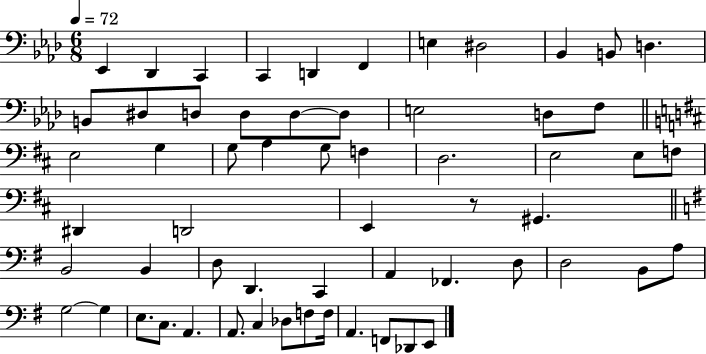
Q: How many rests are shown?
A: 1